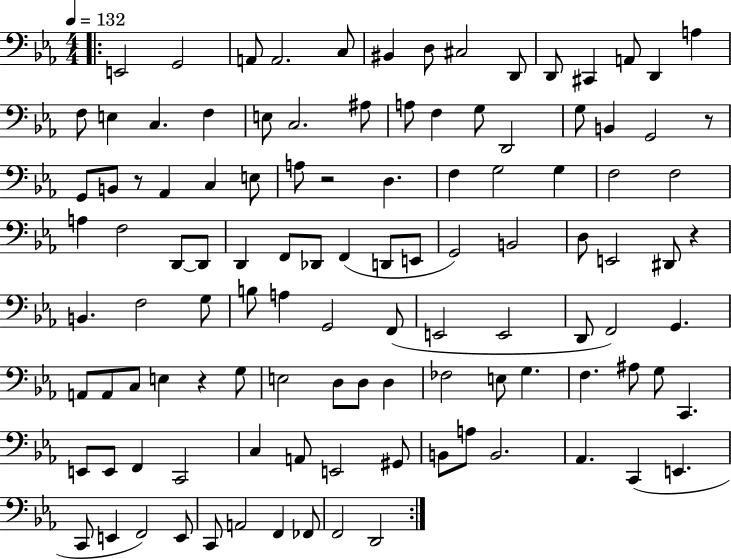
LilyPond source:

{
  \clef bass
  \numericTimeSignature
  \time 4/4
  \key ees \major
  \tempo 4 = 132
  \repeat volta 2 { \bar ".|:" e,2 g,2 | a,8 a,2. c8 | bis,4 d8 cis2 d,8 | d,8 cis,4 a,8 d,4 a4 | \break f8 e4 c4. f4 | e8 c2. ais8 | a8 f4 g8 d,2 | g8 b,4 g,2 r8 | \break g,8 b,8 r8 aes,4 c4 e8 | a8 r2 d4. | f4 g2 g4 | f2 f2 | \break a4 f2 d,8~ d,8 | d,4 f,8 des,8 f,4( d,8 e,8 | g,2) b,2 | d8 e,2 dis,8 r4 | \break b,4. f2 g8 | b8 a4 g,2 f,8( | e,2 e,2 | d,8 f,2) g,4. | \break a,8 a,8 c8 e4 r4 g8 | e2 d8 d8 d4 | fes2 e8 g4. | f4. ais8 g8 c,4. | \break e,8 e,8 f,4 c,2 | c4 a,8 e,2 gis,8 | b,8 a8 b,2. | aes,4. c,4( e,4. | \break c,8 e,4 f,2) e,8 | c,8 a,2 f,4 fes,8 | f,2 d,2 | }
}